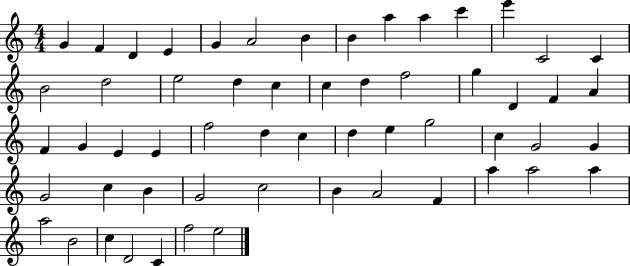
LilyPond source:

{
  \clef treble
  \numericTimeSignature
  \time 4/4
  \key c \major
  g'4 f'4 d'4 e'4 | g'4 a'2 b'4 | b'4 a''4 a''4 c'''4 | e'''4 c'2 c'4 | \break b'2 d''2 | e''2 d''4 c''4 | c''4 d''4 f''2 | g''4 d'4 f'4 a'4 | \break f'4 g'4 e'4 e'4 | f''2 d''4 c''4 | d''4 e''4 g''2 | c''4 g'2 g'4 | \break g'2 c''4 b'4 | g'2 c''2 | b'4 a'2 f'4 | a''4 a''2 a''4 | \break a''2 b'2 | c''4 d'2 c'4 | f''2 e''2 | \bar "|."
}